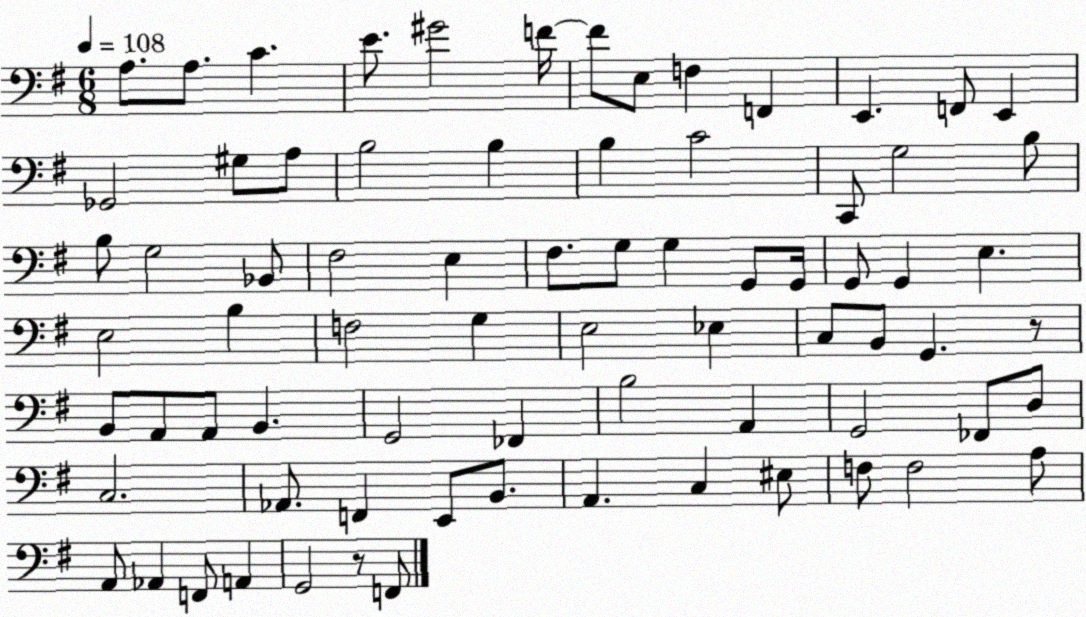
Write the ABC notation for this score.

X:1
T:
M:6/8
L:1/8
Q:1/4=108
K:G clef=bass
A,3/2 A,3/2 C3 | E3/2 ^G4 =F/2- | =F E, =F,2 =F,,2 | E,,3 =F,, E,,2 |
_G,,4 ^G, A, | B,4 B,2 | B,2 C4 | C,, G,4 B, |
B, G,4 _B,, | F,4 E,2 | F,3/2 G, G,2 G,, G,,/2 | G,, G,,2 E,3 |
E,4 B,2 | =F,4 G,2 | E,4 _E,2 | C, B,, G,,3 z |
B,, A,, A,, B,,3 | G,,4 _F,,2 | B,4 A,,2 | G,,4 _F,, D, |
C,6 | _A,,3/2 =F,,2 E,, B,,3/2 | A,,3 C,2 ^E, | =F, =F,4 A, |
A,, _A,,2 =F,, =A,,2 | G,,4 z =F,, |]